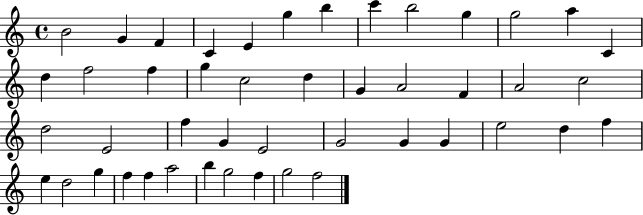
{
  \clef treble
  \time 4/4
  \defaultTimeSignature
  \key c \major
  b'2 g'4 f'4 | c'4 e'4 g''4 b''4 | c'''4 b''2 g''4 | g''2 a''4 c'4 | \break d''4 f''2 f''4 | g''4 c''2 d''4 | g'4 a'2 f'4 | a'2 c''2 | \break d''2 e'2 | f''4 g'4 e'2 | g'2 g'4 g'4 | e''2 d''4 f''4 | \break e''4 d''2 g''4 | f''4 f''4 a''2 | b''4 g''2 f''4 | g''2 f''2 | \break \bar "|."
}